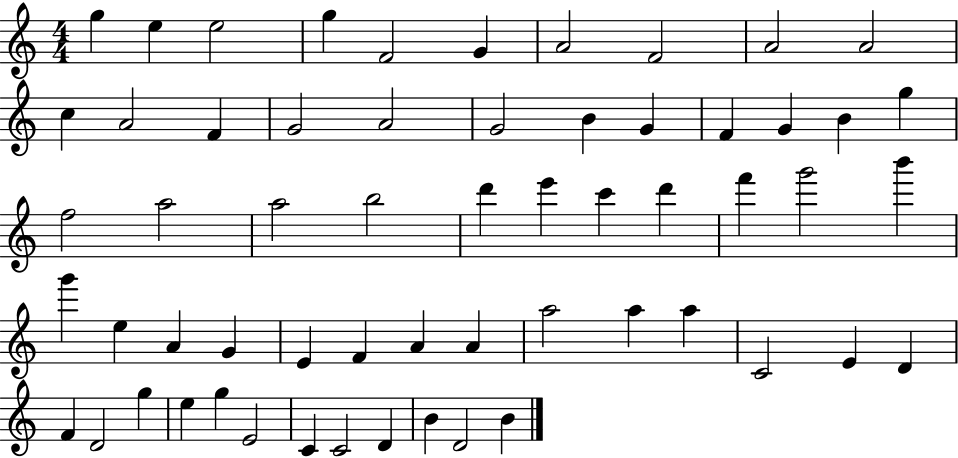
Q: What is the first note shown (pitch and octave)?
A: G5